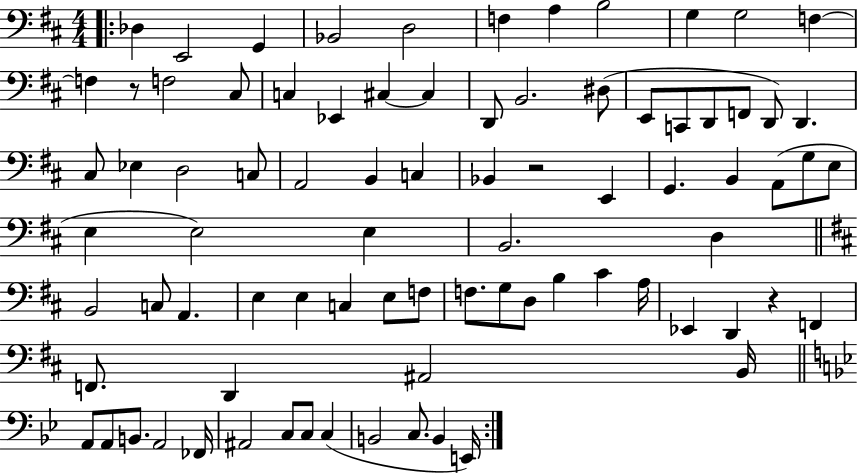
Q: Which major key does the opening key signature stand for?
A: D major